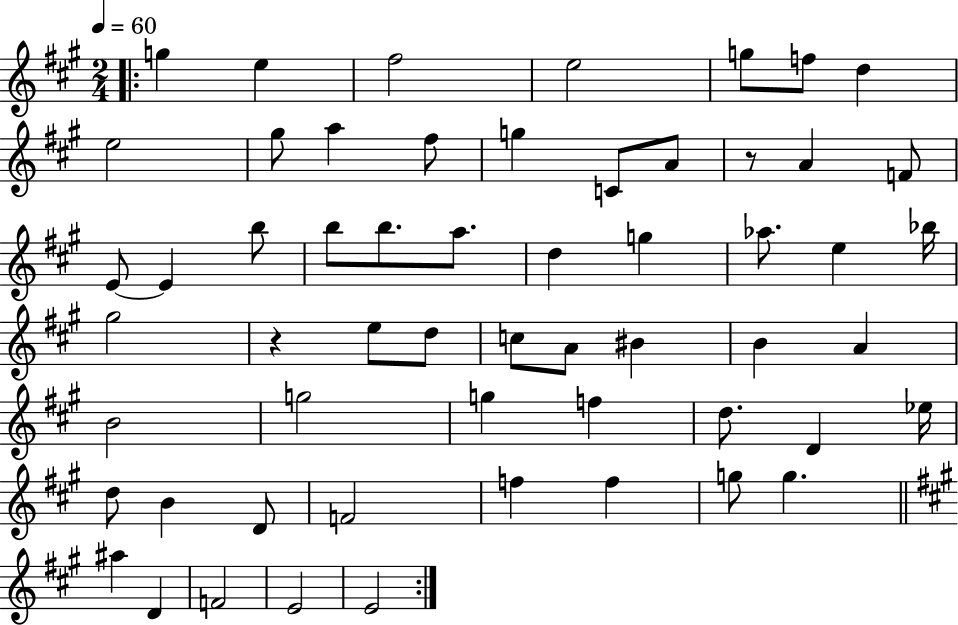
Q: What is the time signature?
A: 2/4